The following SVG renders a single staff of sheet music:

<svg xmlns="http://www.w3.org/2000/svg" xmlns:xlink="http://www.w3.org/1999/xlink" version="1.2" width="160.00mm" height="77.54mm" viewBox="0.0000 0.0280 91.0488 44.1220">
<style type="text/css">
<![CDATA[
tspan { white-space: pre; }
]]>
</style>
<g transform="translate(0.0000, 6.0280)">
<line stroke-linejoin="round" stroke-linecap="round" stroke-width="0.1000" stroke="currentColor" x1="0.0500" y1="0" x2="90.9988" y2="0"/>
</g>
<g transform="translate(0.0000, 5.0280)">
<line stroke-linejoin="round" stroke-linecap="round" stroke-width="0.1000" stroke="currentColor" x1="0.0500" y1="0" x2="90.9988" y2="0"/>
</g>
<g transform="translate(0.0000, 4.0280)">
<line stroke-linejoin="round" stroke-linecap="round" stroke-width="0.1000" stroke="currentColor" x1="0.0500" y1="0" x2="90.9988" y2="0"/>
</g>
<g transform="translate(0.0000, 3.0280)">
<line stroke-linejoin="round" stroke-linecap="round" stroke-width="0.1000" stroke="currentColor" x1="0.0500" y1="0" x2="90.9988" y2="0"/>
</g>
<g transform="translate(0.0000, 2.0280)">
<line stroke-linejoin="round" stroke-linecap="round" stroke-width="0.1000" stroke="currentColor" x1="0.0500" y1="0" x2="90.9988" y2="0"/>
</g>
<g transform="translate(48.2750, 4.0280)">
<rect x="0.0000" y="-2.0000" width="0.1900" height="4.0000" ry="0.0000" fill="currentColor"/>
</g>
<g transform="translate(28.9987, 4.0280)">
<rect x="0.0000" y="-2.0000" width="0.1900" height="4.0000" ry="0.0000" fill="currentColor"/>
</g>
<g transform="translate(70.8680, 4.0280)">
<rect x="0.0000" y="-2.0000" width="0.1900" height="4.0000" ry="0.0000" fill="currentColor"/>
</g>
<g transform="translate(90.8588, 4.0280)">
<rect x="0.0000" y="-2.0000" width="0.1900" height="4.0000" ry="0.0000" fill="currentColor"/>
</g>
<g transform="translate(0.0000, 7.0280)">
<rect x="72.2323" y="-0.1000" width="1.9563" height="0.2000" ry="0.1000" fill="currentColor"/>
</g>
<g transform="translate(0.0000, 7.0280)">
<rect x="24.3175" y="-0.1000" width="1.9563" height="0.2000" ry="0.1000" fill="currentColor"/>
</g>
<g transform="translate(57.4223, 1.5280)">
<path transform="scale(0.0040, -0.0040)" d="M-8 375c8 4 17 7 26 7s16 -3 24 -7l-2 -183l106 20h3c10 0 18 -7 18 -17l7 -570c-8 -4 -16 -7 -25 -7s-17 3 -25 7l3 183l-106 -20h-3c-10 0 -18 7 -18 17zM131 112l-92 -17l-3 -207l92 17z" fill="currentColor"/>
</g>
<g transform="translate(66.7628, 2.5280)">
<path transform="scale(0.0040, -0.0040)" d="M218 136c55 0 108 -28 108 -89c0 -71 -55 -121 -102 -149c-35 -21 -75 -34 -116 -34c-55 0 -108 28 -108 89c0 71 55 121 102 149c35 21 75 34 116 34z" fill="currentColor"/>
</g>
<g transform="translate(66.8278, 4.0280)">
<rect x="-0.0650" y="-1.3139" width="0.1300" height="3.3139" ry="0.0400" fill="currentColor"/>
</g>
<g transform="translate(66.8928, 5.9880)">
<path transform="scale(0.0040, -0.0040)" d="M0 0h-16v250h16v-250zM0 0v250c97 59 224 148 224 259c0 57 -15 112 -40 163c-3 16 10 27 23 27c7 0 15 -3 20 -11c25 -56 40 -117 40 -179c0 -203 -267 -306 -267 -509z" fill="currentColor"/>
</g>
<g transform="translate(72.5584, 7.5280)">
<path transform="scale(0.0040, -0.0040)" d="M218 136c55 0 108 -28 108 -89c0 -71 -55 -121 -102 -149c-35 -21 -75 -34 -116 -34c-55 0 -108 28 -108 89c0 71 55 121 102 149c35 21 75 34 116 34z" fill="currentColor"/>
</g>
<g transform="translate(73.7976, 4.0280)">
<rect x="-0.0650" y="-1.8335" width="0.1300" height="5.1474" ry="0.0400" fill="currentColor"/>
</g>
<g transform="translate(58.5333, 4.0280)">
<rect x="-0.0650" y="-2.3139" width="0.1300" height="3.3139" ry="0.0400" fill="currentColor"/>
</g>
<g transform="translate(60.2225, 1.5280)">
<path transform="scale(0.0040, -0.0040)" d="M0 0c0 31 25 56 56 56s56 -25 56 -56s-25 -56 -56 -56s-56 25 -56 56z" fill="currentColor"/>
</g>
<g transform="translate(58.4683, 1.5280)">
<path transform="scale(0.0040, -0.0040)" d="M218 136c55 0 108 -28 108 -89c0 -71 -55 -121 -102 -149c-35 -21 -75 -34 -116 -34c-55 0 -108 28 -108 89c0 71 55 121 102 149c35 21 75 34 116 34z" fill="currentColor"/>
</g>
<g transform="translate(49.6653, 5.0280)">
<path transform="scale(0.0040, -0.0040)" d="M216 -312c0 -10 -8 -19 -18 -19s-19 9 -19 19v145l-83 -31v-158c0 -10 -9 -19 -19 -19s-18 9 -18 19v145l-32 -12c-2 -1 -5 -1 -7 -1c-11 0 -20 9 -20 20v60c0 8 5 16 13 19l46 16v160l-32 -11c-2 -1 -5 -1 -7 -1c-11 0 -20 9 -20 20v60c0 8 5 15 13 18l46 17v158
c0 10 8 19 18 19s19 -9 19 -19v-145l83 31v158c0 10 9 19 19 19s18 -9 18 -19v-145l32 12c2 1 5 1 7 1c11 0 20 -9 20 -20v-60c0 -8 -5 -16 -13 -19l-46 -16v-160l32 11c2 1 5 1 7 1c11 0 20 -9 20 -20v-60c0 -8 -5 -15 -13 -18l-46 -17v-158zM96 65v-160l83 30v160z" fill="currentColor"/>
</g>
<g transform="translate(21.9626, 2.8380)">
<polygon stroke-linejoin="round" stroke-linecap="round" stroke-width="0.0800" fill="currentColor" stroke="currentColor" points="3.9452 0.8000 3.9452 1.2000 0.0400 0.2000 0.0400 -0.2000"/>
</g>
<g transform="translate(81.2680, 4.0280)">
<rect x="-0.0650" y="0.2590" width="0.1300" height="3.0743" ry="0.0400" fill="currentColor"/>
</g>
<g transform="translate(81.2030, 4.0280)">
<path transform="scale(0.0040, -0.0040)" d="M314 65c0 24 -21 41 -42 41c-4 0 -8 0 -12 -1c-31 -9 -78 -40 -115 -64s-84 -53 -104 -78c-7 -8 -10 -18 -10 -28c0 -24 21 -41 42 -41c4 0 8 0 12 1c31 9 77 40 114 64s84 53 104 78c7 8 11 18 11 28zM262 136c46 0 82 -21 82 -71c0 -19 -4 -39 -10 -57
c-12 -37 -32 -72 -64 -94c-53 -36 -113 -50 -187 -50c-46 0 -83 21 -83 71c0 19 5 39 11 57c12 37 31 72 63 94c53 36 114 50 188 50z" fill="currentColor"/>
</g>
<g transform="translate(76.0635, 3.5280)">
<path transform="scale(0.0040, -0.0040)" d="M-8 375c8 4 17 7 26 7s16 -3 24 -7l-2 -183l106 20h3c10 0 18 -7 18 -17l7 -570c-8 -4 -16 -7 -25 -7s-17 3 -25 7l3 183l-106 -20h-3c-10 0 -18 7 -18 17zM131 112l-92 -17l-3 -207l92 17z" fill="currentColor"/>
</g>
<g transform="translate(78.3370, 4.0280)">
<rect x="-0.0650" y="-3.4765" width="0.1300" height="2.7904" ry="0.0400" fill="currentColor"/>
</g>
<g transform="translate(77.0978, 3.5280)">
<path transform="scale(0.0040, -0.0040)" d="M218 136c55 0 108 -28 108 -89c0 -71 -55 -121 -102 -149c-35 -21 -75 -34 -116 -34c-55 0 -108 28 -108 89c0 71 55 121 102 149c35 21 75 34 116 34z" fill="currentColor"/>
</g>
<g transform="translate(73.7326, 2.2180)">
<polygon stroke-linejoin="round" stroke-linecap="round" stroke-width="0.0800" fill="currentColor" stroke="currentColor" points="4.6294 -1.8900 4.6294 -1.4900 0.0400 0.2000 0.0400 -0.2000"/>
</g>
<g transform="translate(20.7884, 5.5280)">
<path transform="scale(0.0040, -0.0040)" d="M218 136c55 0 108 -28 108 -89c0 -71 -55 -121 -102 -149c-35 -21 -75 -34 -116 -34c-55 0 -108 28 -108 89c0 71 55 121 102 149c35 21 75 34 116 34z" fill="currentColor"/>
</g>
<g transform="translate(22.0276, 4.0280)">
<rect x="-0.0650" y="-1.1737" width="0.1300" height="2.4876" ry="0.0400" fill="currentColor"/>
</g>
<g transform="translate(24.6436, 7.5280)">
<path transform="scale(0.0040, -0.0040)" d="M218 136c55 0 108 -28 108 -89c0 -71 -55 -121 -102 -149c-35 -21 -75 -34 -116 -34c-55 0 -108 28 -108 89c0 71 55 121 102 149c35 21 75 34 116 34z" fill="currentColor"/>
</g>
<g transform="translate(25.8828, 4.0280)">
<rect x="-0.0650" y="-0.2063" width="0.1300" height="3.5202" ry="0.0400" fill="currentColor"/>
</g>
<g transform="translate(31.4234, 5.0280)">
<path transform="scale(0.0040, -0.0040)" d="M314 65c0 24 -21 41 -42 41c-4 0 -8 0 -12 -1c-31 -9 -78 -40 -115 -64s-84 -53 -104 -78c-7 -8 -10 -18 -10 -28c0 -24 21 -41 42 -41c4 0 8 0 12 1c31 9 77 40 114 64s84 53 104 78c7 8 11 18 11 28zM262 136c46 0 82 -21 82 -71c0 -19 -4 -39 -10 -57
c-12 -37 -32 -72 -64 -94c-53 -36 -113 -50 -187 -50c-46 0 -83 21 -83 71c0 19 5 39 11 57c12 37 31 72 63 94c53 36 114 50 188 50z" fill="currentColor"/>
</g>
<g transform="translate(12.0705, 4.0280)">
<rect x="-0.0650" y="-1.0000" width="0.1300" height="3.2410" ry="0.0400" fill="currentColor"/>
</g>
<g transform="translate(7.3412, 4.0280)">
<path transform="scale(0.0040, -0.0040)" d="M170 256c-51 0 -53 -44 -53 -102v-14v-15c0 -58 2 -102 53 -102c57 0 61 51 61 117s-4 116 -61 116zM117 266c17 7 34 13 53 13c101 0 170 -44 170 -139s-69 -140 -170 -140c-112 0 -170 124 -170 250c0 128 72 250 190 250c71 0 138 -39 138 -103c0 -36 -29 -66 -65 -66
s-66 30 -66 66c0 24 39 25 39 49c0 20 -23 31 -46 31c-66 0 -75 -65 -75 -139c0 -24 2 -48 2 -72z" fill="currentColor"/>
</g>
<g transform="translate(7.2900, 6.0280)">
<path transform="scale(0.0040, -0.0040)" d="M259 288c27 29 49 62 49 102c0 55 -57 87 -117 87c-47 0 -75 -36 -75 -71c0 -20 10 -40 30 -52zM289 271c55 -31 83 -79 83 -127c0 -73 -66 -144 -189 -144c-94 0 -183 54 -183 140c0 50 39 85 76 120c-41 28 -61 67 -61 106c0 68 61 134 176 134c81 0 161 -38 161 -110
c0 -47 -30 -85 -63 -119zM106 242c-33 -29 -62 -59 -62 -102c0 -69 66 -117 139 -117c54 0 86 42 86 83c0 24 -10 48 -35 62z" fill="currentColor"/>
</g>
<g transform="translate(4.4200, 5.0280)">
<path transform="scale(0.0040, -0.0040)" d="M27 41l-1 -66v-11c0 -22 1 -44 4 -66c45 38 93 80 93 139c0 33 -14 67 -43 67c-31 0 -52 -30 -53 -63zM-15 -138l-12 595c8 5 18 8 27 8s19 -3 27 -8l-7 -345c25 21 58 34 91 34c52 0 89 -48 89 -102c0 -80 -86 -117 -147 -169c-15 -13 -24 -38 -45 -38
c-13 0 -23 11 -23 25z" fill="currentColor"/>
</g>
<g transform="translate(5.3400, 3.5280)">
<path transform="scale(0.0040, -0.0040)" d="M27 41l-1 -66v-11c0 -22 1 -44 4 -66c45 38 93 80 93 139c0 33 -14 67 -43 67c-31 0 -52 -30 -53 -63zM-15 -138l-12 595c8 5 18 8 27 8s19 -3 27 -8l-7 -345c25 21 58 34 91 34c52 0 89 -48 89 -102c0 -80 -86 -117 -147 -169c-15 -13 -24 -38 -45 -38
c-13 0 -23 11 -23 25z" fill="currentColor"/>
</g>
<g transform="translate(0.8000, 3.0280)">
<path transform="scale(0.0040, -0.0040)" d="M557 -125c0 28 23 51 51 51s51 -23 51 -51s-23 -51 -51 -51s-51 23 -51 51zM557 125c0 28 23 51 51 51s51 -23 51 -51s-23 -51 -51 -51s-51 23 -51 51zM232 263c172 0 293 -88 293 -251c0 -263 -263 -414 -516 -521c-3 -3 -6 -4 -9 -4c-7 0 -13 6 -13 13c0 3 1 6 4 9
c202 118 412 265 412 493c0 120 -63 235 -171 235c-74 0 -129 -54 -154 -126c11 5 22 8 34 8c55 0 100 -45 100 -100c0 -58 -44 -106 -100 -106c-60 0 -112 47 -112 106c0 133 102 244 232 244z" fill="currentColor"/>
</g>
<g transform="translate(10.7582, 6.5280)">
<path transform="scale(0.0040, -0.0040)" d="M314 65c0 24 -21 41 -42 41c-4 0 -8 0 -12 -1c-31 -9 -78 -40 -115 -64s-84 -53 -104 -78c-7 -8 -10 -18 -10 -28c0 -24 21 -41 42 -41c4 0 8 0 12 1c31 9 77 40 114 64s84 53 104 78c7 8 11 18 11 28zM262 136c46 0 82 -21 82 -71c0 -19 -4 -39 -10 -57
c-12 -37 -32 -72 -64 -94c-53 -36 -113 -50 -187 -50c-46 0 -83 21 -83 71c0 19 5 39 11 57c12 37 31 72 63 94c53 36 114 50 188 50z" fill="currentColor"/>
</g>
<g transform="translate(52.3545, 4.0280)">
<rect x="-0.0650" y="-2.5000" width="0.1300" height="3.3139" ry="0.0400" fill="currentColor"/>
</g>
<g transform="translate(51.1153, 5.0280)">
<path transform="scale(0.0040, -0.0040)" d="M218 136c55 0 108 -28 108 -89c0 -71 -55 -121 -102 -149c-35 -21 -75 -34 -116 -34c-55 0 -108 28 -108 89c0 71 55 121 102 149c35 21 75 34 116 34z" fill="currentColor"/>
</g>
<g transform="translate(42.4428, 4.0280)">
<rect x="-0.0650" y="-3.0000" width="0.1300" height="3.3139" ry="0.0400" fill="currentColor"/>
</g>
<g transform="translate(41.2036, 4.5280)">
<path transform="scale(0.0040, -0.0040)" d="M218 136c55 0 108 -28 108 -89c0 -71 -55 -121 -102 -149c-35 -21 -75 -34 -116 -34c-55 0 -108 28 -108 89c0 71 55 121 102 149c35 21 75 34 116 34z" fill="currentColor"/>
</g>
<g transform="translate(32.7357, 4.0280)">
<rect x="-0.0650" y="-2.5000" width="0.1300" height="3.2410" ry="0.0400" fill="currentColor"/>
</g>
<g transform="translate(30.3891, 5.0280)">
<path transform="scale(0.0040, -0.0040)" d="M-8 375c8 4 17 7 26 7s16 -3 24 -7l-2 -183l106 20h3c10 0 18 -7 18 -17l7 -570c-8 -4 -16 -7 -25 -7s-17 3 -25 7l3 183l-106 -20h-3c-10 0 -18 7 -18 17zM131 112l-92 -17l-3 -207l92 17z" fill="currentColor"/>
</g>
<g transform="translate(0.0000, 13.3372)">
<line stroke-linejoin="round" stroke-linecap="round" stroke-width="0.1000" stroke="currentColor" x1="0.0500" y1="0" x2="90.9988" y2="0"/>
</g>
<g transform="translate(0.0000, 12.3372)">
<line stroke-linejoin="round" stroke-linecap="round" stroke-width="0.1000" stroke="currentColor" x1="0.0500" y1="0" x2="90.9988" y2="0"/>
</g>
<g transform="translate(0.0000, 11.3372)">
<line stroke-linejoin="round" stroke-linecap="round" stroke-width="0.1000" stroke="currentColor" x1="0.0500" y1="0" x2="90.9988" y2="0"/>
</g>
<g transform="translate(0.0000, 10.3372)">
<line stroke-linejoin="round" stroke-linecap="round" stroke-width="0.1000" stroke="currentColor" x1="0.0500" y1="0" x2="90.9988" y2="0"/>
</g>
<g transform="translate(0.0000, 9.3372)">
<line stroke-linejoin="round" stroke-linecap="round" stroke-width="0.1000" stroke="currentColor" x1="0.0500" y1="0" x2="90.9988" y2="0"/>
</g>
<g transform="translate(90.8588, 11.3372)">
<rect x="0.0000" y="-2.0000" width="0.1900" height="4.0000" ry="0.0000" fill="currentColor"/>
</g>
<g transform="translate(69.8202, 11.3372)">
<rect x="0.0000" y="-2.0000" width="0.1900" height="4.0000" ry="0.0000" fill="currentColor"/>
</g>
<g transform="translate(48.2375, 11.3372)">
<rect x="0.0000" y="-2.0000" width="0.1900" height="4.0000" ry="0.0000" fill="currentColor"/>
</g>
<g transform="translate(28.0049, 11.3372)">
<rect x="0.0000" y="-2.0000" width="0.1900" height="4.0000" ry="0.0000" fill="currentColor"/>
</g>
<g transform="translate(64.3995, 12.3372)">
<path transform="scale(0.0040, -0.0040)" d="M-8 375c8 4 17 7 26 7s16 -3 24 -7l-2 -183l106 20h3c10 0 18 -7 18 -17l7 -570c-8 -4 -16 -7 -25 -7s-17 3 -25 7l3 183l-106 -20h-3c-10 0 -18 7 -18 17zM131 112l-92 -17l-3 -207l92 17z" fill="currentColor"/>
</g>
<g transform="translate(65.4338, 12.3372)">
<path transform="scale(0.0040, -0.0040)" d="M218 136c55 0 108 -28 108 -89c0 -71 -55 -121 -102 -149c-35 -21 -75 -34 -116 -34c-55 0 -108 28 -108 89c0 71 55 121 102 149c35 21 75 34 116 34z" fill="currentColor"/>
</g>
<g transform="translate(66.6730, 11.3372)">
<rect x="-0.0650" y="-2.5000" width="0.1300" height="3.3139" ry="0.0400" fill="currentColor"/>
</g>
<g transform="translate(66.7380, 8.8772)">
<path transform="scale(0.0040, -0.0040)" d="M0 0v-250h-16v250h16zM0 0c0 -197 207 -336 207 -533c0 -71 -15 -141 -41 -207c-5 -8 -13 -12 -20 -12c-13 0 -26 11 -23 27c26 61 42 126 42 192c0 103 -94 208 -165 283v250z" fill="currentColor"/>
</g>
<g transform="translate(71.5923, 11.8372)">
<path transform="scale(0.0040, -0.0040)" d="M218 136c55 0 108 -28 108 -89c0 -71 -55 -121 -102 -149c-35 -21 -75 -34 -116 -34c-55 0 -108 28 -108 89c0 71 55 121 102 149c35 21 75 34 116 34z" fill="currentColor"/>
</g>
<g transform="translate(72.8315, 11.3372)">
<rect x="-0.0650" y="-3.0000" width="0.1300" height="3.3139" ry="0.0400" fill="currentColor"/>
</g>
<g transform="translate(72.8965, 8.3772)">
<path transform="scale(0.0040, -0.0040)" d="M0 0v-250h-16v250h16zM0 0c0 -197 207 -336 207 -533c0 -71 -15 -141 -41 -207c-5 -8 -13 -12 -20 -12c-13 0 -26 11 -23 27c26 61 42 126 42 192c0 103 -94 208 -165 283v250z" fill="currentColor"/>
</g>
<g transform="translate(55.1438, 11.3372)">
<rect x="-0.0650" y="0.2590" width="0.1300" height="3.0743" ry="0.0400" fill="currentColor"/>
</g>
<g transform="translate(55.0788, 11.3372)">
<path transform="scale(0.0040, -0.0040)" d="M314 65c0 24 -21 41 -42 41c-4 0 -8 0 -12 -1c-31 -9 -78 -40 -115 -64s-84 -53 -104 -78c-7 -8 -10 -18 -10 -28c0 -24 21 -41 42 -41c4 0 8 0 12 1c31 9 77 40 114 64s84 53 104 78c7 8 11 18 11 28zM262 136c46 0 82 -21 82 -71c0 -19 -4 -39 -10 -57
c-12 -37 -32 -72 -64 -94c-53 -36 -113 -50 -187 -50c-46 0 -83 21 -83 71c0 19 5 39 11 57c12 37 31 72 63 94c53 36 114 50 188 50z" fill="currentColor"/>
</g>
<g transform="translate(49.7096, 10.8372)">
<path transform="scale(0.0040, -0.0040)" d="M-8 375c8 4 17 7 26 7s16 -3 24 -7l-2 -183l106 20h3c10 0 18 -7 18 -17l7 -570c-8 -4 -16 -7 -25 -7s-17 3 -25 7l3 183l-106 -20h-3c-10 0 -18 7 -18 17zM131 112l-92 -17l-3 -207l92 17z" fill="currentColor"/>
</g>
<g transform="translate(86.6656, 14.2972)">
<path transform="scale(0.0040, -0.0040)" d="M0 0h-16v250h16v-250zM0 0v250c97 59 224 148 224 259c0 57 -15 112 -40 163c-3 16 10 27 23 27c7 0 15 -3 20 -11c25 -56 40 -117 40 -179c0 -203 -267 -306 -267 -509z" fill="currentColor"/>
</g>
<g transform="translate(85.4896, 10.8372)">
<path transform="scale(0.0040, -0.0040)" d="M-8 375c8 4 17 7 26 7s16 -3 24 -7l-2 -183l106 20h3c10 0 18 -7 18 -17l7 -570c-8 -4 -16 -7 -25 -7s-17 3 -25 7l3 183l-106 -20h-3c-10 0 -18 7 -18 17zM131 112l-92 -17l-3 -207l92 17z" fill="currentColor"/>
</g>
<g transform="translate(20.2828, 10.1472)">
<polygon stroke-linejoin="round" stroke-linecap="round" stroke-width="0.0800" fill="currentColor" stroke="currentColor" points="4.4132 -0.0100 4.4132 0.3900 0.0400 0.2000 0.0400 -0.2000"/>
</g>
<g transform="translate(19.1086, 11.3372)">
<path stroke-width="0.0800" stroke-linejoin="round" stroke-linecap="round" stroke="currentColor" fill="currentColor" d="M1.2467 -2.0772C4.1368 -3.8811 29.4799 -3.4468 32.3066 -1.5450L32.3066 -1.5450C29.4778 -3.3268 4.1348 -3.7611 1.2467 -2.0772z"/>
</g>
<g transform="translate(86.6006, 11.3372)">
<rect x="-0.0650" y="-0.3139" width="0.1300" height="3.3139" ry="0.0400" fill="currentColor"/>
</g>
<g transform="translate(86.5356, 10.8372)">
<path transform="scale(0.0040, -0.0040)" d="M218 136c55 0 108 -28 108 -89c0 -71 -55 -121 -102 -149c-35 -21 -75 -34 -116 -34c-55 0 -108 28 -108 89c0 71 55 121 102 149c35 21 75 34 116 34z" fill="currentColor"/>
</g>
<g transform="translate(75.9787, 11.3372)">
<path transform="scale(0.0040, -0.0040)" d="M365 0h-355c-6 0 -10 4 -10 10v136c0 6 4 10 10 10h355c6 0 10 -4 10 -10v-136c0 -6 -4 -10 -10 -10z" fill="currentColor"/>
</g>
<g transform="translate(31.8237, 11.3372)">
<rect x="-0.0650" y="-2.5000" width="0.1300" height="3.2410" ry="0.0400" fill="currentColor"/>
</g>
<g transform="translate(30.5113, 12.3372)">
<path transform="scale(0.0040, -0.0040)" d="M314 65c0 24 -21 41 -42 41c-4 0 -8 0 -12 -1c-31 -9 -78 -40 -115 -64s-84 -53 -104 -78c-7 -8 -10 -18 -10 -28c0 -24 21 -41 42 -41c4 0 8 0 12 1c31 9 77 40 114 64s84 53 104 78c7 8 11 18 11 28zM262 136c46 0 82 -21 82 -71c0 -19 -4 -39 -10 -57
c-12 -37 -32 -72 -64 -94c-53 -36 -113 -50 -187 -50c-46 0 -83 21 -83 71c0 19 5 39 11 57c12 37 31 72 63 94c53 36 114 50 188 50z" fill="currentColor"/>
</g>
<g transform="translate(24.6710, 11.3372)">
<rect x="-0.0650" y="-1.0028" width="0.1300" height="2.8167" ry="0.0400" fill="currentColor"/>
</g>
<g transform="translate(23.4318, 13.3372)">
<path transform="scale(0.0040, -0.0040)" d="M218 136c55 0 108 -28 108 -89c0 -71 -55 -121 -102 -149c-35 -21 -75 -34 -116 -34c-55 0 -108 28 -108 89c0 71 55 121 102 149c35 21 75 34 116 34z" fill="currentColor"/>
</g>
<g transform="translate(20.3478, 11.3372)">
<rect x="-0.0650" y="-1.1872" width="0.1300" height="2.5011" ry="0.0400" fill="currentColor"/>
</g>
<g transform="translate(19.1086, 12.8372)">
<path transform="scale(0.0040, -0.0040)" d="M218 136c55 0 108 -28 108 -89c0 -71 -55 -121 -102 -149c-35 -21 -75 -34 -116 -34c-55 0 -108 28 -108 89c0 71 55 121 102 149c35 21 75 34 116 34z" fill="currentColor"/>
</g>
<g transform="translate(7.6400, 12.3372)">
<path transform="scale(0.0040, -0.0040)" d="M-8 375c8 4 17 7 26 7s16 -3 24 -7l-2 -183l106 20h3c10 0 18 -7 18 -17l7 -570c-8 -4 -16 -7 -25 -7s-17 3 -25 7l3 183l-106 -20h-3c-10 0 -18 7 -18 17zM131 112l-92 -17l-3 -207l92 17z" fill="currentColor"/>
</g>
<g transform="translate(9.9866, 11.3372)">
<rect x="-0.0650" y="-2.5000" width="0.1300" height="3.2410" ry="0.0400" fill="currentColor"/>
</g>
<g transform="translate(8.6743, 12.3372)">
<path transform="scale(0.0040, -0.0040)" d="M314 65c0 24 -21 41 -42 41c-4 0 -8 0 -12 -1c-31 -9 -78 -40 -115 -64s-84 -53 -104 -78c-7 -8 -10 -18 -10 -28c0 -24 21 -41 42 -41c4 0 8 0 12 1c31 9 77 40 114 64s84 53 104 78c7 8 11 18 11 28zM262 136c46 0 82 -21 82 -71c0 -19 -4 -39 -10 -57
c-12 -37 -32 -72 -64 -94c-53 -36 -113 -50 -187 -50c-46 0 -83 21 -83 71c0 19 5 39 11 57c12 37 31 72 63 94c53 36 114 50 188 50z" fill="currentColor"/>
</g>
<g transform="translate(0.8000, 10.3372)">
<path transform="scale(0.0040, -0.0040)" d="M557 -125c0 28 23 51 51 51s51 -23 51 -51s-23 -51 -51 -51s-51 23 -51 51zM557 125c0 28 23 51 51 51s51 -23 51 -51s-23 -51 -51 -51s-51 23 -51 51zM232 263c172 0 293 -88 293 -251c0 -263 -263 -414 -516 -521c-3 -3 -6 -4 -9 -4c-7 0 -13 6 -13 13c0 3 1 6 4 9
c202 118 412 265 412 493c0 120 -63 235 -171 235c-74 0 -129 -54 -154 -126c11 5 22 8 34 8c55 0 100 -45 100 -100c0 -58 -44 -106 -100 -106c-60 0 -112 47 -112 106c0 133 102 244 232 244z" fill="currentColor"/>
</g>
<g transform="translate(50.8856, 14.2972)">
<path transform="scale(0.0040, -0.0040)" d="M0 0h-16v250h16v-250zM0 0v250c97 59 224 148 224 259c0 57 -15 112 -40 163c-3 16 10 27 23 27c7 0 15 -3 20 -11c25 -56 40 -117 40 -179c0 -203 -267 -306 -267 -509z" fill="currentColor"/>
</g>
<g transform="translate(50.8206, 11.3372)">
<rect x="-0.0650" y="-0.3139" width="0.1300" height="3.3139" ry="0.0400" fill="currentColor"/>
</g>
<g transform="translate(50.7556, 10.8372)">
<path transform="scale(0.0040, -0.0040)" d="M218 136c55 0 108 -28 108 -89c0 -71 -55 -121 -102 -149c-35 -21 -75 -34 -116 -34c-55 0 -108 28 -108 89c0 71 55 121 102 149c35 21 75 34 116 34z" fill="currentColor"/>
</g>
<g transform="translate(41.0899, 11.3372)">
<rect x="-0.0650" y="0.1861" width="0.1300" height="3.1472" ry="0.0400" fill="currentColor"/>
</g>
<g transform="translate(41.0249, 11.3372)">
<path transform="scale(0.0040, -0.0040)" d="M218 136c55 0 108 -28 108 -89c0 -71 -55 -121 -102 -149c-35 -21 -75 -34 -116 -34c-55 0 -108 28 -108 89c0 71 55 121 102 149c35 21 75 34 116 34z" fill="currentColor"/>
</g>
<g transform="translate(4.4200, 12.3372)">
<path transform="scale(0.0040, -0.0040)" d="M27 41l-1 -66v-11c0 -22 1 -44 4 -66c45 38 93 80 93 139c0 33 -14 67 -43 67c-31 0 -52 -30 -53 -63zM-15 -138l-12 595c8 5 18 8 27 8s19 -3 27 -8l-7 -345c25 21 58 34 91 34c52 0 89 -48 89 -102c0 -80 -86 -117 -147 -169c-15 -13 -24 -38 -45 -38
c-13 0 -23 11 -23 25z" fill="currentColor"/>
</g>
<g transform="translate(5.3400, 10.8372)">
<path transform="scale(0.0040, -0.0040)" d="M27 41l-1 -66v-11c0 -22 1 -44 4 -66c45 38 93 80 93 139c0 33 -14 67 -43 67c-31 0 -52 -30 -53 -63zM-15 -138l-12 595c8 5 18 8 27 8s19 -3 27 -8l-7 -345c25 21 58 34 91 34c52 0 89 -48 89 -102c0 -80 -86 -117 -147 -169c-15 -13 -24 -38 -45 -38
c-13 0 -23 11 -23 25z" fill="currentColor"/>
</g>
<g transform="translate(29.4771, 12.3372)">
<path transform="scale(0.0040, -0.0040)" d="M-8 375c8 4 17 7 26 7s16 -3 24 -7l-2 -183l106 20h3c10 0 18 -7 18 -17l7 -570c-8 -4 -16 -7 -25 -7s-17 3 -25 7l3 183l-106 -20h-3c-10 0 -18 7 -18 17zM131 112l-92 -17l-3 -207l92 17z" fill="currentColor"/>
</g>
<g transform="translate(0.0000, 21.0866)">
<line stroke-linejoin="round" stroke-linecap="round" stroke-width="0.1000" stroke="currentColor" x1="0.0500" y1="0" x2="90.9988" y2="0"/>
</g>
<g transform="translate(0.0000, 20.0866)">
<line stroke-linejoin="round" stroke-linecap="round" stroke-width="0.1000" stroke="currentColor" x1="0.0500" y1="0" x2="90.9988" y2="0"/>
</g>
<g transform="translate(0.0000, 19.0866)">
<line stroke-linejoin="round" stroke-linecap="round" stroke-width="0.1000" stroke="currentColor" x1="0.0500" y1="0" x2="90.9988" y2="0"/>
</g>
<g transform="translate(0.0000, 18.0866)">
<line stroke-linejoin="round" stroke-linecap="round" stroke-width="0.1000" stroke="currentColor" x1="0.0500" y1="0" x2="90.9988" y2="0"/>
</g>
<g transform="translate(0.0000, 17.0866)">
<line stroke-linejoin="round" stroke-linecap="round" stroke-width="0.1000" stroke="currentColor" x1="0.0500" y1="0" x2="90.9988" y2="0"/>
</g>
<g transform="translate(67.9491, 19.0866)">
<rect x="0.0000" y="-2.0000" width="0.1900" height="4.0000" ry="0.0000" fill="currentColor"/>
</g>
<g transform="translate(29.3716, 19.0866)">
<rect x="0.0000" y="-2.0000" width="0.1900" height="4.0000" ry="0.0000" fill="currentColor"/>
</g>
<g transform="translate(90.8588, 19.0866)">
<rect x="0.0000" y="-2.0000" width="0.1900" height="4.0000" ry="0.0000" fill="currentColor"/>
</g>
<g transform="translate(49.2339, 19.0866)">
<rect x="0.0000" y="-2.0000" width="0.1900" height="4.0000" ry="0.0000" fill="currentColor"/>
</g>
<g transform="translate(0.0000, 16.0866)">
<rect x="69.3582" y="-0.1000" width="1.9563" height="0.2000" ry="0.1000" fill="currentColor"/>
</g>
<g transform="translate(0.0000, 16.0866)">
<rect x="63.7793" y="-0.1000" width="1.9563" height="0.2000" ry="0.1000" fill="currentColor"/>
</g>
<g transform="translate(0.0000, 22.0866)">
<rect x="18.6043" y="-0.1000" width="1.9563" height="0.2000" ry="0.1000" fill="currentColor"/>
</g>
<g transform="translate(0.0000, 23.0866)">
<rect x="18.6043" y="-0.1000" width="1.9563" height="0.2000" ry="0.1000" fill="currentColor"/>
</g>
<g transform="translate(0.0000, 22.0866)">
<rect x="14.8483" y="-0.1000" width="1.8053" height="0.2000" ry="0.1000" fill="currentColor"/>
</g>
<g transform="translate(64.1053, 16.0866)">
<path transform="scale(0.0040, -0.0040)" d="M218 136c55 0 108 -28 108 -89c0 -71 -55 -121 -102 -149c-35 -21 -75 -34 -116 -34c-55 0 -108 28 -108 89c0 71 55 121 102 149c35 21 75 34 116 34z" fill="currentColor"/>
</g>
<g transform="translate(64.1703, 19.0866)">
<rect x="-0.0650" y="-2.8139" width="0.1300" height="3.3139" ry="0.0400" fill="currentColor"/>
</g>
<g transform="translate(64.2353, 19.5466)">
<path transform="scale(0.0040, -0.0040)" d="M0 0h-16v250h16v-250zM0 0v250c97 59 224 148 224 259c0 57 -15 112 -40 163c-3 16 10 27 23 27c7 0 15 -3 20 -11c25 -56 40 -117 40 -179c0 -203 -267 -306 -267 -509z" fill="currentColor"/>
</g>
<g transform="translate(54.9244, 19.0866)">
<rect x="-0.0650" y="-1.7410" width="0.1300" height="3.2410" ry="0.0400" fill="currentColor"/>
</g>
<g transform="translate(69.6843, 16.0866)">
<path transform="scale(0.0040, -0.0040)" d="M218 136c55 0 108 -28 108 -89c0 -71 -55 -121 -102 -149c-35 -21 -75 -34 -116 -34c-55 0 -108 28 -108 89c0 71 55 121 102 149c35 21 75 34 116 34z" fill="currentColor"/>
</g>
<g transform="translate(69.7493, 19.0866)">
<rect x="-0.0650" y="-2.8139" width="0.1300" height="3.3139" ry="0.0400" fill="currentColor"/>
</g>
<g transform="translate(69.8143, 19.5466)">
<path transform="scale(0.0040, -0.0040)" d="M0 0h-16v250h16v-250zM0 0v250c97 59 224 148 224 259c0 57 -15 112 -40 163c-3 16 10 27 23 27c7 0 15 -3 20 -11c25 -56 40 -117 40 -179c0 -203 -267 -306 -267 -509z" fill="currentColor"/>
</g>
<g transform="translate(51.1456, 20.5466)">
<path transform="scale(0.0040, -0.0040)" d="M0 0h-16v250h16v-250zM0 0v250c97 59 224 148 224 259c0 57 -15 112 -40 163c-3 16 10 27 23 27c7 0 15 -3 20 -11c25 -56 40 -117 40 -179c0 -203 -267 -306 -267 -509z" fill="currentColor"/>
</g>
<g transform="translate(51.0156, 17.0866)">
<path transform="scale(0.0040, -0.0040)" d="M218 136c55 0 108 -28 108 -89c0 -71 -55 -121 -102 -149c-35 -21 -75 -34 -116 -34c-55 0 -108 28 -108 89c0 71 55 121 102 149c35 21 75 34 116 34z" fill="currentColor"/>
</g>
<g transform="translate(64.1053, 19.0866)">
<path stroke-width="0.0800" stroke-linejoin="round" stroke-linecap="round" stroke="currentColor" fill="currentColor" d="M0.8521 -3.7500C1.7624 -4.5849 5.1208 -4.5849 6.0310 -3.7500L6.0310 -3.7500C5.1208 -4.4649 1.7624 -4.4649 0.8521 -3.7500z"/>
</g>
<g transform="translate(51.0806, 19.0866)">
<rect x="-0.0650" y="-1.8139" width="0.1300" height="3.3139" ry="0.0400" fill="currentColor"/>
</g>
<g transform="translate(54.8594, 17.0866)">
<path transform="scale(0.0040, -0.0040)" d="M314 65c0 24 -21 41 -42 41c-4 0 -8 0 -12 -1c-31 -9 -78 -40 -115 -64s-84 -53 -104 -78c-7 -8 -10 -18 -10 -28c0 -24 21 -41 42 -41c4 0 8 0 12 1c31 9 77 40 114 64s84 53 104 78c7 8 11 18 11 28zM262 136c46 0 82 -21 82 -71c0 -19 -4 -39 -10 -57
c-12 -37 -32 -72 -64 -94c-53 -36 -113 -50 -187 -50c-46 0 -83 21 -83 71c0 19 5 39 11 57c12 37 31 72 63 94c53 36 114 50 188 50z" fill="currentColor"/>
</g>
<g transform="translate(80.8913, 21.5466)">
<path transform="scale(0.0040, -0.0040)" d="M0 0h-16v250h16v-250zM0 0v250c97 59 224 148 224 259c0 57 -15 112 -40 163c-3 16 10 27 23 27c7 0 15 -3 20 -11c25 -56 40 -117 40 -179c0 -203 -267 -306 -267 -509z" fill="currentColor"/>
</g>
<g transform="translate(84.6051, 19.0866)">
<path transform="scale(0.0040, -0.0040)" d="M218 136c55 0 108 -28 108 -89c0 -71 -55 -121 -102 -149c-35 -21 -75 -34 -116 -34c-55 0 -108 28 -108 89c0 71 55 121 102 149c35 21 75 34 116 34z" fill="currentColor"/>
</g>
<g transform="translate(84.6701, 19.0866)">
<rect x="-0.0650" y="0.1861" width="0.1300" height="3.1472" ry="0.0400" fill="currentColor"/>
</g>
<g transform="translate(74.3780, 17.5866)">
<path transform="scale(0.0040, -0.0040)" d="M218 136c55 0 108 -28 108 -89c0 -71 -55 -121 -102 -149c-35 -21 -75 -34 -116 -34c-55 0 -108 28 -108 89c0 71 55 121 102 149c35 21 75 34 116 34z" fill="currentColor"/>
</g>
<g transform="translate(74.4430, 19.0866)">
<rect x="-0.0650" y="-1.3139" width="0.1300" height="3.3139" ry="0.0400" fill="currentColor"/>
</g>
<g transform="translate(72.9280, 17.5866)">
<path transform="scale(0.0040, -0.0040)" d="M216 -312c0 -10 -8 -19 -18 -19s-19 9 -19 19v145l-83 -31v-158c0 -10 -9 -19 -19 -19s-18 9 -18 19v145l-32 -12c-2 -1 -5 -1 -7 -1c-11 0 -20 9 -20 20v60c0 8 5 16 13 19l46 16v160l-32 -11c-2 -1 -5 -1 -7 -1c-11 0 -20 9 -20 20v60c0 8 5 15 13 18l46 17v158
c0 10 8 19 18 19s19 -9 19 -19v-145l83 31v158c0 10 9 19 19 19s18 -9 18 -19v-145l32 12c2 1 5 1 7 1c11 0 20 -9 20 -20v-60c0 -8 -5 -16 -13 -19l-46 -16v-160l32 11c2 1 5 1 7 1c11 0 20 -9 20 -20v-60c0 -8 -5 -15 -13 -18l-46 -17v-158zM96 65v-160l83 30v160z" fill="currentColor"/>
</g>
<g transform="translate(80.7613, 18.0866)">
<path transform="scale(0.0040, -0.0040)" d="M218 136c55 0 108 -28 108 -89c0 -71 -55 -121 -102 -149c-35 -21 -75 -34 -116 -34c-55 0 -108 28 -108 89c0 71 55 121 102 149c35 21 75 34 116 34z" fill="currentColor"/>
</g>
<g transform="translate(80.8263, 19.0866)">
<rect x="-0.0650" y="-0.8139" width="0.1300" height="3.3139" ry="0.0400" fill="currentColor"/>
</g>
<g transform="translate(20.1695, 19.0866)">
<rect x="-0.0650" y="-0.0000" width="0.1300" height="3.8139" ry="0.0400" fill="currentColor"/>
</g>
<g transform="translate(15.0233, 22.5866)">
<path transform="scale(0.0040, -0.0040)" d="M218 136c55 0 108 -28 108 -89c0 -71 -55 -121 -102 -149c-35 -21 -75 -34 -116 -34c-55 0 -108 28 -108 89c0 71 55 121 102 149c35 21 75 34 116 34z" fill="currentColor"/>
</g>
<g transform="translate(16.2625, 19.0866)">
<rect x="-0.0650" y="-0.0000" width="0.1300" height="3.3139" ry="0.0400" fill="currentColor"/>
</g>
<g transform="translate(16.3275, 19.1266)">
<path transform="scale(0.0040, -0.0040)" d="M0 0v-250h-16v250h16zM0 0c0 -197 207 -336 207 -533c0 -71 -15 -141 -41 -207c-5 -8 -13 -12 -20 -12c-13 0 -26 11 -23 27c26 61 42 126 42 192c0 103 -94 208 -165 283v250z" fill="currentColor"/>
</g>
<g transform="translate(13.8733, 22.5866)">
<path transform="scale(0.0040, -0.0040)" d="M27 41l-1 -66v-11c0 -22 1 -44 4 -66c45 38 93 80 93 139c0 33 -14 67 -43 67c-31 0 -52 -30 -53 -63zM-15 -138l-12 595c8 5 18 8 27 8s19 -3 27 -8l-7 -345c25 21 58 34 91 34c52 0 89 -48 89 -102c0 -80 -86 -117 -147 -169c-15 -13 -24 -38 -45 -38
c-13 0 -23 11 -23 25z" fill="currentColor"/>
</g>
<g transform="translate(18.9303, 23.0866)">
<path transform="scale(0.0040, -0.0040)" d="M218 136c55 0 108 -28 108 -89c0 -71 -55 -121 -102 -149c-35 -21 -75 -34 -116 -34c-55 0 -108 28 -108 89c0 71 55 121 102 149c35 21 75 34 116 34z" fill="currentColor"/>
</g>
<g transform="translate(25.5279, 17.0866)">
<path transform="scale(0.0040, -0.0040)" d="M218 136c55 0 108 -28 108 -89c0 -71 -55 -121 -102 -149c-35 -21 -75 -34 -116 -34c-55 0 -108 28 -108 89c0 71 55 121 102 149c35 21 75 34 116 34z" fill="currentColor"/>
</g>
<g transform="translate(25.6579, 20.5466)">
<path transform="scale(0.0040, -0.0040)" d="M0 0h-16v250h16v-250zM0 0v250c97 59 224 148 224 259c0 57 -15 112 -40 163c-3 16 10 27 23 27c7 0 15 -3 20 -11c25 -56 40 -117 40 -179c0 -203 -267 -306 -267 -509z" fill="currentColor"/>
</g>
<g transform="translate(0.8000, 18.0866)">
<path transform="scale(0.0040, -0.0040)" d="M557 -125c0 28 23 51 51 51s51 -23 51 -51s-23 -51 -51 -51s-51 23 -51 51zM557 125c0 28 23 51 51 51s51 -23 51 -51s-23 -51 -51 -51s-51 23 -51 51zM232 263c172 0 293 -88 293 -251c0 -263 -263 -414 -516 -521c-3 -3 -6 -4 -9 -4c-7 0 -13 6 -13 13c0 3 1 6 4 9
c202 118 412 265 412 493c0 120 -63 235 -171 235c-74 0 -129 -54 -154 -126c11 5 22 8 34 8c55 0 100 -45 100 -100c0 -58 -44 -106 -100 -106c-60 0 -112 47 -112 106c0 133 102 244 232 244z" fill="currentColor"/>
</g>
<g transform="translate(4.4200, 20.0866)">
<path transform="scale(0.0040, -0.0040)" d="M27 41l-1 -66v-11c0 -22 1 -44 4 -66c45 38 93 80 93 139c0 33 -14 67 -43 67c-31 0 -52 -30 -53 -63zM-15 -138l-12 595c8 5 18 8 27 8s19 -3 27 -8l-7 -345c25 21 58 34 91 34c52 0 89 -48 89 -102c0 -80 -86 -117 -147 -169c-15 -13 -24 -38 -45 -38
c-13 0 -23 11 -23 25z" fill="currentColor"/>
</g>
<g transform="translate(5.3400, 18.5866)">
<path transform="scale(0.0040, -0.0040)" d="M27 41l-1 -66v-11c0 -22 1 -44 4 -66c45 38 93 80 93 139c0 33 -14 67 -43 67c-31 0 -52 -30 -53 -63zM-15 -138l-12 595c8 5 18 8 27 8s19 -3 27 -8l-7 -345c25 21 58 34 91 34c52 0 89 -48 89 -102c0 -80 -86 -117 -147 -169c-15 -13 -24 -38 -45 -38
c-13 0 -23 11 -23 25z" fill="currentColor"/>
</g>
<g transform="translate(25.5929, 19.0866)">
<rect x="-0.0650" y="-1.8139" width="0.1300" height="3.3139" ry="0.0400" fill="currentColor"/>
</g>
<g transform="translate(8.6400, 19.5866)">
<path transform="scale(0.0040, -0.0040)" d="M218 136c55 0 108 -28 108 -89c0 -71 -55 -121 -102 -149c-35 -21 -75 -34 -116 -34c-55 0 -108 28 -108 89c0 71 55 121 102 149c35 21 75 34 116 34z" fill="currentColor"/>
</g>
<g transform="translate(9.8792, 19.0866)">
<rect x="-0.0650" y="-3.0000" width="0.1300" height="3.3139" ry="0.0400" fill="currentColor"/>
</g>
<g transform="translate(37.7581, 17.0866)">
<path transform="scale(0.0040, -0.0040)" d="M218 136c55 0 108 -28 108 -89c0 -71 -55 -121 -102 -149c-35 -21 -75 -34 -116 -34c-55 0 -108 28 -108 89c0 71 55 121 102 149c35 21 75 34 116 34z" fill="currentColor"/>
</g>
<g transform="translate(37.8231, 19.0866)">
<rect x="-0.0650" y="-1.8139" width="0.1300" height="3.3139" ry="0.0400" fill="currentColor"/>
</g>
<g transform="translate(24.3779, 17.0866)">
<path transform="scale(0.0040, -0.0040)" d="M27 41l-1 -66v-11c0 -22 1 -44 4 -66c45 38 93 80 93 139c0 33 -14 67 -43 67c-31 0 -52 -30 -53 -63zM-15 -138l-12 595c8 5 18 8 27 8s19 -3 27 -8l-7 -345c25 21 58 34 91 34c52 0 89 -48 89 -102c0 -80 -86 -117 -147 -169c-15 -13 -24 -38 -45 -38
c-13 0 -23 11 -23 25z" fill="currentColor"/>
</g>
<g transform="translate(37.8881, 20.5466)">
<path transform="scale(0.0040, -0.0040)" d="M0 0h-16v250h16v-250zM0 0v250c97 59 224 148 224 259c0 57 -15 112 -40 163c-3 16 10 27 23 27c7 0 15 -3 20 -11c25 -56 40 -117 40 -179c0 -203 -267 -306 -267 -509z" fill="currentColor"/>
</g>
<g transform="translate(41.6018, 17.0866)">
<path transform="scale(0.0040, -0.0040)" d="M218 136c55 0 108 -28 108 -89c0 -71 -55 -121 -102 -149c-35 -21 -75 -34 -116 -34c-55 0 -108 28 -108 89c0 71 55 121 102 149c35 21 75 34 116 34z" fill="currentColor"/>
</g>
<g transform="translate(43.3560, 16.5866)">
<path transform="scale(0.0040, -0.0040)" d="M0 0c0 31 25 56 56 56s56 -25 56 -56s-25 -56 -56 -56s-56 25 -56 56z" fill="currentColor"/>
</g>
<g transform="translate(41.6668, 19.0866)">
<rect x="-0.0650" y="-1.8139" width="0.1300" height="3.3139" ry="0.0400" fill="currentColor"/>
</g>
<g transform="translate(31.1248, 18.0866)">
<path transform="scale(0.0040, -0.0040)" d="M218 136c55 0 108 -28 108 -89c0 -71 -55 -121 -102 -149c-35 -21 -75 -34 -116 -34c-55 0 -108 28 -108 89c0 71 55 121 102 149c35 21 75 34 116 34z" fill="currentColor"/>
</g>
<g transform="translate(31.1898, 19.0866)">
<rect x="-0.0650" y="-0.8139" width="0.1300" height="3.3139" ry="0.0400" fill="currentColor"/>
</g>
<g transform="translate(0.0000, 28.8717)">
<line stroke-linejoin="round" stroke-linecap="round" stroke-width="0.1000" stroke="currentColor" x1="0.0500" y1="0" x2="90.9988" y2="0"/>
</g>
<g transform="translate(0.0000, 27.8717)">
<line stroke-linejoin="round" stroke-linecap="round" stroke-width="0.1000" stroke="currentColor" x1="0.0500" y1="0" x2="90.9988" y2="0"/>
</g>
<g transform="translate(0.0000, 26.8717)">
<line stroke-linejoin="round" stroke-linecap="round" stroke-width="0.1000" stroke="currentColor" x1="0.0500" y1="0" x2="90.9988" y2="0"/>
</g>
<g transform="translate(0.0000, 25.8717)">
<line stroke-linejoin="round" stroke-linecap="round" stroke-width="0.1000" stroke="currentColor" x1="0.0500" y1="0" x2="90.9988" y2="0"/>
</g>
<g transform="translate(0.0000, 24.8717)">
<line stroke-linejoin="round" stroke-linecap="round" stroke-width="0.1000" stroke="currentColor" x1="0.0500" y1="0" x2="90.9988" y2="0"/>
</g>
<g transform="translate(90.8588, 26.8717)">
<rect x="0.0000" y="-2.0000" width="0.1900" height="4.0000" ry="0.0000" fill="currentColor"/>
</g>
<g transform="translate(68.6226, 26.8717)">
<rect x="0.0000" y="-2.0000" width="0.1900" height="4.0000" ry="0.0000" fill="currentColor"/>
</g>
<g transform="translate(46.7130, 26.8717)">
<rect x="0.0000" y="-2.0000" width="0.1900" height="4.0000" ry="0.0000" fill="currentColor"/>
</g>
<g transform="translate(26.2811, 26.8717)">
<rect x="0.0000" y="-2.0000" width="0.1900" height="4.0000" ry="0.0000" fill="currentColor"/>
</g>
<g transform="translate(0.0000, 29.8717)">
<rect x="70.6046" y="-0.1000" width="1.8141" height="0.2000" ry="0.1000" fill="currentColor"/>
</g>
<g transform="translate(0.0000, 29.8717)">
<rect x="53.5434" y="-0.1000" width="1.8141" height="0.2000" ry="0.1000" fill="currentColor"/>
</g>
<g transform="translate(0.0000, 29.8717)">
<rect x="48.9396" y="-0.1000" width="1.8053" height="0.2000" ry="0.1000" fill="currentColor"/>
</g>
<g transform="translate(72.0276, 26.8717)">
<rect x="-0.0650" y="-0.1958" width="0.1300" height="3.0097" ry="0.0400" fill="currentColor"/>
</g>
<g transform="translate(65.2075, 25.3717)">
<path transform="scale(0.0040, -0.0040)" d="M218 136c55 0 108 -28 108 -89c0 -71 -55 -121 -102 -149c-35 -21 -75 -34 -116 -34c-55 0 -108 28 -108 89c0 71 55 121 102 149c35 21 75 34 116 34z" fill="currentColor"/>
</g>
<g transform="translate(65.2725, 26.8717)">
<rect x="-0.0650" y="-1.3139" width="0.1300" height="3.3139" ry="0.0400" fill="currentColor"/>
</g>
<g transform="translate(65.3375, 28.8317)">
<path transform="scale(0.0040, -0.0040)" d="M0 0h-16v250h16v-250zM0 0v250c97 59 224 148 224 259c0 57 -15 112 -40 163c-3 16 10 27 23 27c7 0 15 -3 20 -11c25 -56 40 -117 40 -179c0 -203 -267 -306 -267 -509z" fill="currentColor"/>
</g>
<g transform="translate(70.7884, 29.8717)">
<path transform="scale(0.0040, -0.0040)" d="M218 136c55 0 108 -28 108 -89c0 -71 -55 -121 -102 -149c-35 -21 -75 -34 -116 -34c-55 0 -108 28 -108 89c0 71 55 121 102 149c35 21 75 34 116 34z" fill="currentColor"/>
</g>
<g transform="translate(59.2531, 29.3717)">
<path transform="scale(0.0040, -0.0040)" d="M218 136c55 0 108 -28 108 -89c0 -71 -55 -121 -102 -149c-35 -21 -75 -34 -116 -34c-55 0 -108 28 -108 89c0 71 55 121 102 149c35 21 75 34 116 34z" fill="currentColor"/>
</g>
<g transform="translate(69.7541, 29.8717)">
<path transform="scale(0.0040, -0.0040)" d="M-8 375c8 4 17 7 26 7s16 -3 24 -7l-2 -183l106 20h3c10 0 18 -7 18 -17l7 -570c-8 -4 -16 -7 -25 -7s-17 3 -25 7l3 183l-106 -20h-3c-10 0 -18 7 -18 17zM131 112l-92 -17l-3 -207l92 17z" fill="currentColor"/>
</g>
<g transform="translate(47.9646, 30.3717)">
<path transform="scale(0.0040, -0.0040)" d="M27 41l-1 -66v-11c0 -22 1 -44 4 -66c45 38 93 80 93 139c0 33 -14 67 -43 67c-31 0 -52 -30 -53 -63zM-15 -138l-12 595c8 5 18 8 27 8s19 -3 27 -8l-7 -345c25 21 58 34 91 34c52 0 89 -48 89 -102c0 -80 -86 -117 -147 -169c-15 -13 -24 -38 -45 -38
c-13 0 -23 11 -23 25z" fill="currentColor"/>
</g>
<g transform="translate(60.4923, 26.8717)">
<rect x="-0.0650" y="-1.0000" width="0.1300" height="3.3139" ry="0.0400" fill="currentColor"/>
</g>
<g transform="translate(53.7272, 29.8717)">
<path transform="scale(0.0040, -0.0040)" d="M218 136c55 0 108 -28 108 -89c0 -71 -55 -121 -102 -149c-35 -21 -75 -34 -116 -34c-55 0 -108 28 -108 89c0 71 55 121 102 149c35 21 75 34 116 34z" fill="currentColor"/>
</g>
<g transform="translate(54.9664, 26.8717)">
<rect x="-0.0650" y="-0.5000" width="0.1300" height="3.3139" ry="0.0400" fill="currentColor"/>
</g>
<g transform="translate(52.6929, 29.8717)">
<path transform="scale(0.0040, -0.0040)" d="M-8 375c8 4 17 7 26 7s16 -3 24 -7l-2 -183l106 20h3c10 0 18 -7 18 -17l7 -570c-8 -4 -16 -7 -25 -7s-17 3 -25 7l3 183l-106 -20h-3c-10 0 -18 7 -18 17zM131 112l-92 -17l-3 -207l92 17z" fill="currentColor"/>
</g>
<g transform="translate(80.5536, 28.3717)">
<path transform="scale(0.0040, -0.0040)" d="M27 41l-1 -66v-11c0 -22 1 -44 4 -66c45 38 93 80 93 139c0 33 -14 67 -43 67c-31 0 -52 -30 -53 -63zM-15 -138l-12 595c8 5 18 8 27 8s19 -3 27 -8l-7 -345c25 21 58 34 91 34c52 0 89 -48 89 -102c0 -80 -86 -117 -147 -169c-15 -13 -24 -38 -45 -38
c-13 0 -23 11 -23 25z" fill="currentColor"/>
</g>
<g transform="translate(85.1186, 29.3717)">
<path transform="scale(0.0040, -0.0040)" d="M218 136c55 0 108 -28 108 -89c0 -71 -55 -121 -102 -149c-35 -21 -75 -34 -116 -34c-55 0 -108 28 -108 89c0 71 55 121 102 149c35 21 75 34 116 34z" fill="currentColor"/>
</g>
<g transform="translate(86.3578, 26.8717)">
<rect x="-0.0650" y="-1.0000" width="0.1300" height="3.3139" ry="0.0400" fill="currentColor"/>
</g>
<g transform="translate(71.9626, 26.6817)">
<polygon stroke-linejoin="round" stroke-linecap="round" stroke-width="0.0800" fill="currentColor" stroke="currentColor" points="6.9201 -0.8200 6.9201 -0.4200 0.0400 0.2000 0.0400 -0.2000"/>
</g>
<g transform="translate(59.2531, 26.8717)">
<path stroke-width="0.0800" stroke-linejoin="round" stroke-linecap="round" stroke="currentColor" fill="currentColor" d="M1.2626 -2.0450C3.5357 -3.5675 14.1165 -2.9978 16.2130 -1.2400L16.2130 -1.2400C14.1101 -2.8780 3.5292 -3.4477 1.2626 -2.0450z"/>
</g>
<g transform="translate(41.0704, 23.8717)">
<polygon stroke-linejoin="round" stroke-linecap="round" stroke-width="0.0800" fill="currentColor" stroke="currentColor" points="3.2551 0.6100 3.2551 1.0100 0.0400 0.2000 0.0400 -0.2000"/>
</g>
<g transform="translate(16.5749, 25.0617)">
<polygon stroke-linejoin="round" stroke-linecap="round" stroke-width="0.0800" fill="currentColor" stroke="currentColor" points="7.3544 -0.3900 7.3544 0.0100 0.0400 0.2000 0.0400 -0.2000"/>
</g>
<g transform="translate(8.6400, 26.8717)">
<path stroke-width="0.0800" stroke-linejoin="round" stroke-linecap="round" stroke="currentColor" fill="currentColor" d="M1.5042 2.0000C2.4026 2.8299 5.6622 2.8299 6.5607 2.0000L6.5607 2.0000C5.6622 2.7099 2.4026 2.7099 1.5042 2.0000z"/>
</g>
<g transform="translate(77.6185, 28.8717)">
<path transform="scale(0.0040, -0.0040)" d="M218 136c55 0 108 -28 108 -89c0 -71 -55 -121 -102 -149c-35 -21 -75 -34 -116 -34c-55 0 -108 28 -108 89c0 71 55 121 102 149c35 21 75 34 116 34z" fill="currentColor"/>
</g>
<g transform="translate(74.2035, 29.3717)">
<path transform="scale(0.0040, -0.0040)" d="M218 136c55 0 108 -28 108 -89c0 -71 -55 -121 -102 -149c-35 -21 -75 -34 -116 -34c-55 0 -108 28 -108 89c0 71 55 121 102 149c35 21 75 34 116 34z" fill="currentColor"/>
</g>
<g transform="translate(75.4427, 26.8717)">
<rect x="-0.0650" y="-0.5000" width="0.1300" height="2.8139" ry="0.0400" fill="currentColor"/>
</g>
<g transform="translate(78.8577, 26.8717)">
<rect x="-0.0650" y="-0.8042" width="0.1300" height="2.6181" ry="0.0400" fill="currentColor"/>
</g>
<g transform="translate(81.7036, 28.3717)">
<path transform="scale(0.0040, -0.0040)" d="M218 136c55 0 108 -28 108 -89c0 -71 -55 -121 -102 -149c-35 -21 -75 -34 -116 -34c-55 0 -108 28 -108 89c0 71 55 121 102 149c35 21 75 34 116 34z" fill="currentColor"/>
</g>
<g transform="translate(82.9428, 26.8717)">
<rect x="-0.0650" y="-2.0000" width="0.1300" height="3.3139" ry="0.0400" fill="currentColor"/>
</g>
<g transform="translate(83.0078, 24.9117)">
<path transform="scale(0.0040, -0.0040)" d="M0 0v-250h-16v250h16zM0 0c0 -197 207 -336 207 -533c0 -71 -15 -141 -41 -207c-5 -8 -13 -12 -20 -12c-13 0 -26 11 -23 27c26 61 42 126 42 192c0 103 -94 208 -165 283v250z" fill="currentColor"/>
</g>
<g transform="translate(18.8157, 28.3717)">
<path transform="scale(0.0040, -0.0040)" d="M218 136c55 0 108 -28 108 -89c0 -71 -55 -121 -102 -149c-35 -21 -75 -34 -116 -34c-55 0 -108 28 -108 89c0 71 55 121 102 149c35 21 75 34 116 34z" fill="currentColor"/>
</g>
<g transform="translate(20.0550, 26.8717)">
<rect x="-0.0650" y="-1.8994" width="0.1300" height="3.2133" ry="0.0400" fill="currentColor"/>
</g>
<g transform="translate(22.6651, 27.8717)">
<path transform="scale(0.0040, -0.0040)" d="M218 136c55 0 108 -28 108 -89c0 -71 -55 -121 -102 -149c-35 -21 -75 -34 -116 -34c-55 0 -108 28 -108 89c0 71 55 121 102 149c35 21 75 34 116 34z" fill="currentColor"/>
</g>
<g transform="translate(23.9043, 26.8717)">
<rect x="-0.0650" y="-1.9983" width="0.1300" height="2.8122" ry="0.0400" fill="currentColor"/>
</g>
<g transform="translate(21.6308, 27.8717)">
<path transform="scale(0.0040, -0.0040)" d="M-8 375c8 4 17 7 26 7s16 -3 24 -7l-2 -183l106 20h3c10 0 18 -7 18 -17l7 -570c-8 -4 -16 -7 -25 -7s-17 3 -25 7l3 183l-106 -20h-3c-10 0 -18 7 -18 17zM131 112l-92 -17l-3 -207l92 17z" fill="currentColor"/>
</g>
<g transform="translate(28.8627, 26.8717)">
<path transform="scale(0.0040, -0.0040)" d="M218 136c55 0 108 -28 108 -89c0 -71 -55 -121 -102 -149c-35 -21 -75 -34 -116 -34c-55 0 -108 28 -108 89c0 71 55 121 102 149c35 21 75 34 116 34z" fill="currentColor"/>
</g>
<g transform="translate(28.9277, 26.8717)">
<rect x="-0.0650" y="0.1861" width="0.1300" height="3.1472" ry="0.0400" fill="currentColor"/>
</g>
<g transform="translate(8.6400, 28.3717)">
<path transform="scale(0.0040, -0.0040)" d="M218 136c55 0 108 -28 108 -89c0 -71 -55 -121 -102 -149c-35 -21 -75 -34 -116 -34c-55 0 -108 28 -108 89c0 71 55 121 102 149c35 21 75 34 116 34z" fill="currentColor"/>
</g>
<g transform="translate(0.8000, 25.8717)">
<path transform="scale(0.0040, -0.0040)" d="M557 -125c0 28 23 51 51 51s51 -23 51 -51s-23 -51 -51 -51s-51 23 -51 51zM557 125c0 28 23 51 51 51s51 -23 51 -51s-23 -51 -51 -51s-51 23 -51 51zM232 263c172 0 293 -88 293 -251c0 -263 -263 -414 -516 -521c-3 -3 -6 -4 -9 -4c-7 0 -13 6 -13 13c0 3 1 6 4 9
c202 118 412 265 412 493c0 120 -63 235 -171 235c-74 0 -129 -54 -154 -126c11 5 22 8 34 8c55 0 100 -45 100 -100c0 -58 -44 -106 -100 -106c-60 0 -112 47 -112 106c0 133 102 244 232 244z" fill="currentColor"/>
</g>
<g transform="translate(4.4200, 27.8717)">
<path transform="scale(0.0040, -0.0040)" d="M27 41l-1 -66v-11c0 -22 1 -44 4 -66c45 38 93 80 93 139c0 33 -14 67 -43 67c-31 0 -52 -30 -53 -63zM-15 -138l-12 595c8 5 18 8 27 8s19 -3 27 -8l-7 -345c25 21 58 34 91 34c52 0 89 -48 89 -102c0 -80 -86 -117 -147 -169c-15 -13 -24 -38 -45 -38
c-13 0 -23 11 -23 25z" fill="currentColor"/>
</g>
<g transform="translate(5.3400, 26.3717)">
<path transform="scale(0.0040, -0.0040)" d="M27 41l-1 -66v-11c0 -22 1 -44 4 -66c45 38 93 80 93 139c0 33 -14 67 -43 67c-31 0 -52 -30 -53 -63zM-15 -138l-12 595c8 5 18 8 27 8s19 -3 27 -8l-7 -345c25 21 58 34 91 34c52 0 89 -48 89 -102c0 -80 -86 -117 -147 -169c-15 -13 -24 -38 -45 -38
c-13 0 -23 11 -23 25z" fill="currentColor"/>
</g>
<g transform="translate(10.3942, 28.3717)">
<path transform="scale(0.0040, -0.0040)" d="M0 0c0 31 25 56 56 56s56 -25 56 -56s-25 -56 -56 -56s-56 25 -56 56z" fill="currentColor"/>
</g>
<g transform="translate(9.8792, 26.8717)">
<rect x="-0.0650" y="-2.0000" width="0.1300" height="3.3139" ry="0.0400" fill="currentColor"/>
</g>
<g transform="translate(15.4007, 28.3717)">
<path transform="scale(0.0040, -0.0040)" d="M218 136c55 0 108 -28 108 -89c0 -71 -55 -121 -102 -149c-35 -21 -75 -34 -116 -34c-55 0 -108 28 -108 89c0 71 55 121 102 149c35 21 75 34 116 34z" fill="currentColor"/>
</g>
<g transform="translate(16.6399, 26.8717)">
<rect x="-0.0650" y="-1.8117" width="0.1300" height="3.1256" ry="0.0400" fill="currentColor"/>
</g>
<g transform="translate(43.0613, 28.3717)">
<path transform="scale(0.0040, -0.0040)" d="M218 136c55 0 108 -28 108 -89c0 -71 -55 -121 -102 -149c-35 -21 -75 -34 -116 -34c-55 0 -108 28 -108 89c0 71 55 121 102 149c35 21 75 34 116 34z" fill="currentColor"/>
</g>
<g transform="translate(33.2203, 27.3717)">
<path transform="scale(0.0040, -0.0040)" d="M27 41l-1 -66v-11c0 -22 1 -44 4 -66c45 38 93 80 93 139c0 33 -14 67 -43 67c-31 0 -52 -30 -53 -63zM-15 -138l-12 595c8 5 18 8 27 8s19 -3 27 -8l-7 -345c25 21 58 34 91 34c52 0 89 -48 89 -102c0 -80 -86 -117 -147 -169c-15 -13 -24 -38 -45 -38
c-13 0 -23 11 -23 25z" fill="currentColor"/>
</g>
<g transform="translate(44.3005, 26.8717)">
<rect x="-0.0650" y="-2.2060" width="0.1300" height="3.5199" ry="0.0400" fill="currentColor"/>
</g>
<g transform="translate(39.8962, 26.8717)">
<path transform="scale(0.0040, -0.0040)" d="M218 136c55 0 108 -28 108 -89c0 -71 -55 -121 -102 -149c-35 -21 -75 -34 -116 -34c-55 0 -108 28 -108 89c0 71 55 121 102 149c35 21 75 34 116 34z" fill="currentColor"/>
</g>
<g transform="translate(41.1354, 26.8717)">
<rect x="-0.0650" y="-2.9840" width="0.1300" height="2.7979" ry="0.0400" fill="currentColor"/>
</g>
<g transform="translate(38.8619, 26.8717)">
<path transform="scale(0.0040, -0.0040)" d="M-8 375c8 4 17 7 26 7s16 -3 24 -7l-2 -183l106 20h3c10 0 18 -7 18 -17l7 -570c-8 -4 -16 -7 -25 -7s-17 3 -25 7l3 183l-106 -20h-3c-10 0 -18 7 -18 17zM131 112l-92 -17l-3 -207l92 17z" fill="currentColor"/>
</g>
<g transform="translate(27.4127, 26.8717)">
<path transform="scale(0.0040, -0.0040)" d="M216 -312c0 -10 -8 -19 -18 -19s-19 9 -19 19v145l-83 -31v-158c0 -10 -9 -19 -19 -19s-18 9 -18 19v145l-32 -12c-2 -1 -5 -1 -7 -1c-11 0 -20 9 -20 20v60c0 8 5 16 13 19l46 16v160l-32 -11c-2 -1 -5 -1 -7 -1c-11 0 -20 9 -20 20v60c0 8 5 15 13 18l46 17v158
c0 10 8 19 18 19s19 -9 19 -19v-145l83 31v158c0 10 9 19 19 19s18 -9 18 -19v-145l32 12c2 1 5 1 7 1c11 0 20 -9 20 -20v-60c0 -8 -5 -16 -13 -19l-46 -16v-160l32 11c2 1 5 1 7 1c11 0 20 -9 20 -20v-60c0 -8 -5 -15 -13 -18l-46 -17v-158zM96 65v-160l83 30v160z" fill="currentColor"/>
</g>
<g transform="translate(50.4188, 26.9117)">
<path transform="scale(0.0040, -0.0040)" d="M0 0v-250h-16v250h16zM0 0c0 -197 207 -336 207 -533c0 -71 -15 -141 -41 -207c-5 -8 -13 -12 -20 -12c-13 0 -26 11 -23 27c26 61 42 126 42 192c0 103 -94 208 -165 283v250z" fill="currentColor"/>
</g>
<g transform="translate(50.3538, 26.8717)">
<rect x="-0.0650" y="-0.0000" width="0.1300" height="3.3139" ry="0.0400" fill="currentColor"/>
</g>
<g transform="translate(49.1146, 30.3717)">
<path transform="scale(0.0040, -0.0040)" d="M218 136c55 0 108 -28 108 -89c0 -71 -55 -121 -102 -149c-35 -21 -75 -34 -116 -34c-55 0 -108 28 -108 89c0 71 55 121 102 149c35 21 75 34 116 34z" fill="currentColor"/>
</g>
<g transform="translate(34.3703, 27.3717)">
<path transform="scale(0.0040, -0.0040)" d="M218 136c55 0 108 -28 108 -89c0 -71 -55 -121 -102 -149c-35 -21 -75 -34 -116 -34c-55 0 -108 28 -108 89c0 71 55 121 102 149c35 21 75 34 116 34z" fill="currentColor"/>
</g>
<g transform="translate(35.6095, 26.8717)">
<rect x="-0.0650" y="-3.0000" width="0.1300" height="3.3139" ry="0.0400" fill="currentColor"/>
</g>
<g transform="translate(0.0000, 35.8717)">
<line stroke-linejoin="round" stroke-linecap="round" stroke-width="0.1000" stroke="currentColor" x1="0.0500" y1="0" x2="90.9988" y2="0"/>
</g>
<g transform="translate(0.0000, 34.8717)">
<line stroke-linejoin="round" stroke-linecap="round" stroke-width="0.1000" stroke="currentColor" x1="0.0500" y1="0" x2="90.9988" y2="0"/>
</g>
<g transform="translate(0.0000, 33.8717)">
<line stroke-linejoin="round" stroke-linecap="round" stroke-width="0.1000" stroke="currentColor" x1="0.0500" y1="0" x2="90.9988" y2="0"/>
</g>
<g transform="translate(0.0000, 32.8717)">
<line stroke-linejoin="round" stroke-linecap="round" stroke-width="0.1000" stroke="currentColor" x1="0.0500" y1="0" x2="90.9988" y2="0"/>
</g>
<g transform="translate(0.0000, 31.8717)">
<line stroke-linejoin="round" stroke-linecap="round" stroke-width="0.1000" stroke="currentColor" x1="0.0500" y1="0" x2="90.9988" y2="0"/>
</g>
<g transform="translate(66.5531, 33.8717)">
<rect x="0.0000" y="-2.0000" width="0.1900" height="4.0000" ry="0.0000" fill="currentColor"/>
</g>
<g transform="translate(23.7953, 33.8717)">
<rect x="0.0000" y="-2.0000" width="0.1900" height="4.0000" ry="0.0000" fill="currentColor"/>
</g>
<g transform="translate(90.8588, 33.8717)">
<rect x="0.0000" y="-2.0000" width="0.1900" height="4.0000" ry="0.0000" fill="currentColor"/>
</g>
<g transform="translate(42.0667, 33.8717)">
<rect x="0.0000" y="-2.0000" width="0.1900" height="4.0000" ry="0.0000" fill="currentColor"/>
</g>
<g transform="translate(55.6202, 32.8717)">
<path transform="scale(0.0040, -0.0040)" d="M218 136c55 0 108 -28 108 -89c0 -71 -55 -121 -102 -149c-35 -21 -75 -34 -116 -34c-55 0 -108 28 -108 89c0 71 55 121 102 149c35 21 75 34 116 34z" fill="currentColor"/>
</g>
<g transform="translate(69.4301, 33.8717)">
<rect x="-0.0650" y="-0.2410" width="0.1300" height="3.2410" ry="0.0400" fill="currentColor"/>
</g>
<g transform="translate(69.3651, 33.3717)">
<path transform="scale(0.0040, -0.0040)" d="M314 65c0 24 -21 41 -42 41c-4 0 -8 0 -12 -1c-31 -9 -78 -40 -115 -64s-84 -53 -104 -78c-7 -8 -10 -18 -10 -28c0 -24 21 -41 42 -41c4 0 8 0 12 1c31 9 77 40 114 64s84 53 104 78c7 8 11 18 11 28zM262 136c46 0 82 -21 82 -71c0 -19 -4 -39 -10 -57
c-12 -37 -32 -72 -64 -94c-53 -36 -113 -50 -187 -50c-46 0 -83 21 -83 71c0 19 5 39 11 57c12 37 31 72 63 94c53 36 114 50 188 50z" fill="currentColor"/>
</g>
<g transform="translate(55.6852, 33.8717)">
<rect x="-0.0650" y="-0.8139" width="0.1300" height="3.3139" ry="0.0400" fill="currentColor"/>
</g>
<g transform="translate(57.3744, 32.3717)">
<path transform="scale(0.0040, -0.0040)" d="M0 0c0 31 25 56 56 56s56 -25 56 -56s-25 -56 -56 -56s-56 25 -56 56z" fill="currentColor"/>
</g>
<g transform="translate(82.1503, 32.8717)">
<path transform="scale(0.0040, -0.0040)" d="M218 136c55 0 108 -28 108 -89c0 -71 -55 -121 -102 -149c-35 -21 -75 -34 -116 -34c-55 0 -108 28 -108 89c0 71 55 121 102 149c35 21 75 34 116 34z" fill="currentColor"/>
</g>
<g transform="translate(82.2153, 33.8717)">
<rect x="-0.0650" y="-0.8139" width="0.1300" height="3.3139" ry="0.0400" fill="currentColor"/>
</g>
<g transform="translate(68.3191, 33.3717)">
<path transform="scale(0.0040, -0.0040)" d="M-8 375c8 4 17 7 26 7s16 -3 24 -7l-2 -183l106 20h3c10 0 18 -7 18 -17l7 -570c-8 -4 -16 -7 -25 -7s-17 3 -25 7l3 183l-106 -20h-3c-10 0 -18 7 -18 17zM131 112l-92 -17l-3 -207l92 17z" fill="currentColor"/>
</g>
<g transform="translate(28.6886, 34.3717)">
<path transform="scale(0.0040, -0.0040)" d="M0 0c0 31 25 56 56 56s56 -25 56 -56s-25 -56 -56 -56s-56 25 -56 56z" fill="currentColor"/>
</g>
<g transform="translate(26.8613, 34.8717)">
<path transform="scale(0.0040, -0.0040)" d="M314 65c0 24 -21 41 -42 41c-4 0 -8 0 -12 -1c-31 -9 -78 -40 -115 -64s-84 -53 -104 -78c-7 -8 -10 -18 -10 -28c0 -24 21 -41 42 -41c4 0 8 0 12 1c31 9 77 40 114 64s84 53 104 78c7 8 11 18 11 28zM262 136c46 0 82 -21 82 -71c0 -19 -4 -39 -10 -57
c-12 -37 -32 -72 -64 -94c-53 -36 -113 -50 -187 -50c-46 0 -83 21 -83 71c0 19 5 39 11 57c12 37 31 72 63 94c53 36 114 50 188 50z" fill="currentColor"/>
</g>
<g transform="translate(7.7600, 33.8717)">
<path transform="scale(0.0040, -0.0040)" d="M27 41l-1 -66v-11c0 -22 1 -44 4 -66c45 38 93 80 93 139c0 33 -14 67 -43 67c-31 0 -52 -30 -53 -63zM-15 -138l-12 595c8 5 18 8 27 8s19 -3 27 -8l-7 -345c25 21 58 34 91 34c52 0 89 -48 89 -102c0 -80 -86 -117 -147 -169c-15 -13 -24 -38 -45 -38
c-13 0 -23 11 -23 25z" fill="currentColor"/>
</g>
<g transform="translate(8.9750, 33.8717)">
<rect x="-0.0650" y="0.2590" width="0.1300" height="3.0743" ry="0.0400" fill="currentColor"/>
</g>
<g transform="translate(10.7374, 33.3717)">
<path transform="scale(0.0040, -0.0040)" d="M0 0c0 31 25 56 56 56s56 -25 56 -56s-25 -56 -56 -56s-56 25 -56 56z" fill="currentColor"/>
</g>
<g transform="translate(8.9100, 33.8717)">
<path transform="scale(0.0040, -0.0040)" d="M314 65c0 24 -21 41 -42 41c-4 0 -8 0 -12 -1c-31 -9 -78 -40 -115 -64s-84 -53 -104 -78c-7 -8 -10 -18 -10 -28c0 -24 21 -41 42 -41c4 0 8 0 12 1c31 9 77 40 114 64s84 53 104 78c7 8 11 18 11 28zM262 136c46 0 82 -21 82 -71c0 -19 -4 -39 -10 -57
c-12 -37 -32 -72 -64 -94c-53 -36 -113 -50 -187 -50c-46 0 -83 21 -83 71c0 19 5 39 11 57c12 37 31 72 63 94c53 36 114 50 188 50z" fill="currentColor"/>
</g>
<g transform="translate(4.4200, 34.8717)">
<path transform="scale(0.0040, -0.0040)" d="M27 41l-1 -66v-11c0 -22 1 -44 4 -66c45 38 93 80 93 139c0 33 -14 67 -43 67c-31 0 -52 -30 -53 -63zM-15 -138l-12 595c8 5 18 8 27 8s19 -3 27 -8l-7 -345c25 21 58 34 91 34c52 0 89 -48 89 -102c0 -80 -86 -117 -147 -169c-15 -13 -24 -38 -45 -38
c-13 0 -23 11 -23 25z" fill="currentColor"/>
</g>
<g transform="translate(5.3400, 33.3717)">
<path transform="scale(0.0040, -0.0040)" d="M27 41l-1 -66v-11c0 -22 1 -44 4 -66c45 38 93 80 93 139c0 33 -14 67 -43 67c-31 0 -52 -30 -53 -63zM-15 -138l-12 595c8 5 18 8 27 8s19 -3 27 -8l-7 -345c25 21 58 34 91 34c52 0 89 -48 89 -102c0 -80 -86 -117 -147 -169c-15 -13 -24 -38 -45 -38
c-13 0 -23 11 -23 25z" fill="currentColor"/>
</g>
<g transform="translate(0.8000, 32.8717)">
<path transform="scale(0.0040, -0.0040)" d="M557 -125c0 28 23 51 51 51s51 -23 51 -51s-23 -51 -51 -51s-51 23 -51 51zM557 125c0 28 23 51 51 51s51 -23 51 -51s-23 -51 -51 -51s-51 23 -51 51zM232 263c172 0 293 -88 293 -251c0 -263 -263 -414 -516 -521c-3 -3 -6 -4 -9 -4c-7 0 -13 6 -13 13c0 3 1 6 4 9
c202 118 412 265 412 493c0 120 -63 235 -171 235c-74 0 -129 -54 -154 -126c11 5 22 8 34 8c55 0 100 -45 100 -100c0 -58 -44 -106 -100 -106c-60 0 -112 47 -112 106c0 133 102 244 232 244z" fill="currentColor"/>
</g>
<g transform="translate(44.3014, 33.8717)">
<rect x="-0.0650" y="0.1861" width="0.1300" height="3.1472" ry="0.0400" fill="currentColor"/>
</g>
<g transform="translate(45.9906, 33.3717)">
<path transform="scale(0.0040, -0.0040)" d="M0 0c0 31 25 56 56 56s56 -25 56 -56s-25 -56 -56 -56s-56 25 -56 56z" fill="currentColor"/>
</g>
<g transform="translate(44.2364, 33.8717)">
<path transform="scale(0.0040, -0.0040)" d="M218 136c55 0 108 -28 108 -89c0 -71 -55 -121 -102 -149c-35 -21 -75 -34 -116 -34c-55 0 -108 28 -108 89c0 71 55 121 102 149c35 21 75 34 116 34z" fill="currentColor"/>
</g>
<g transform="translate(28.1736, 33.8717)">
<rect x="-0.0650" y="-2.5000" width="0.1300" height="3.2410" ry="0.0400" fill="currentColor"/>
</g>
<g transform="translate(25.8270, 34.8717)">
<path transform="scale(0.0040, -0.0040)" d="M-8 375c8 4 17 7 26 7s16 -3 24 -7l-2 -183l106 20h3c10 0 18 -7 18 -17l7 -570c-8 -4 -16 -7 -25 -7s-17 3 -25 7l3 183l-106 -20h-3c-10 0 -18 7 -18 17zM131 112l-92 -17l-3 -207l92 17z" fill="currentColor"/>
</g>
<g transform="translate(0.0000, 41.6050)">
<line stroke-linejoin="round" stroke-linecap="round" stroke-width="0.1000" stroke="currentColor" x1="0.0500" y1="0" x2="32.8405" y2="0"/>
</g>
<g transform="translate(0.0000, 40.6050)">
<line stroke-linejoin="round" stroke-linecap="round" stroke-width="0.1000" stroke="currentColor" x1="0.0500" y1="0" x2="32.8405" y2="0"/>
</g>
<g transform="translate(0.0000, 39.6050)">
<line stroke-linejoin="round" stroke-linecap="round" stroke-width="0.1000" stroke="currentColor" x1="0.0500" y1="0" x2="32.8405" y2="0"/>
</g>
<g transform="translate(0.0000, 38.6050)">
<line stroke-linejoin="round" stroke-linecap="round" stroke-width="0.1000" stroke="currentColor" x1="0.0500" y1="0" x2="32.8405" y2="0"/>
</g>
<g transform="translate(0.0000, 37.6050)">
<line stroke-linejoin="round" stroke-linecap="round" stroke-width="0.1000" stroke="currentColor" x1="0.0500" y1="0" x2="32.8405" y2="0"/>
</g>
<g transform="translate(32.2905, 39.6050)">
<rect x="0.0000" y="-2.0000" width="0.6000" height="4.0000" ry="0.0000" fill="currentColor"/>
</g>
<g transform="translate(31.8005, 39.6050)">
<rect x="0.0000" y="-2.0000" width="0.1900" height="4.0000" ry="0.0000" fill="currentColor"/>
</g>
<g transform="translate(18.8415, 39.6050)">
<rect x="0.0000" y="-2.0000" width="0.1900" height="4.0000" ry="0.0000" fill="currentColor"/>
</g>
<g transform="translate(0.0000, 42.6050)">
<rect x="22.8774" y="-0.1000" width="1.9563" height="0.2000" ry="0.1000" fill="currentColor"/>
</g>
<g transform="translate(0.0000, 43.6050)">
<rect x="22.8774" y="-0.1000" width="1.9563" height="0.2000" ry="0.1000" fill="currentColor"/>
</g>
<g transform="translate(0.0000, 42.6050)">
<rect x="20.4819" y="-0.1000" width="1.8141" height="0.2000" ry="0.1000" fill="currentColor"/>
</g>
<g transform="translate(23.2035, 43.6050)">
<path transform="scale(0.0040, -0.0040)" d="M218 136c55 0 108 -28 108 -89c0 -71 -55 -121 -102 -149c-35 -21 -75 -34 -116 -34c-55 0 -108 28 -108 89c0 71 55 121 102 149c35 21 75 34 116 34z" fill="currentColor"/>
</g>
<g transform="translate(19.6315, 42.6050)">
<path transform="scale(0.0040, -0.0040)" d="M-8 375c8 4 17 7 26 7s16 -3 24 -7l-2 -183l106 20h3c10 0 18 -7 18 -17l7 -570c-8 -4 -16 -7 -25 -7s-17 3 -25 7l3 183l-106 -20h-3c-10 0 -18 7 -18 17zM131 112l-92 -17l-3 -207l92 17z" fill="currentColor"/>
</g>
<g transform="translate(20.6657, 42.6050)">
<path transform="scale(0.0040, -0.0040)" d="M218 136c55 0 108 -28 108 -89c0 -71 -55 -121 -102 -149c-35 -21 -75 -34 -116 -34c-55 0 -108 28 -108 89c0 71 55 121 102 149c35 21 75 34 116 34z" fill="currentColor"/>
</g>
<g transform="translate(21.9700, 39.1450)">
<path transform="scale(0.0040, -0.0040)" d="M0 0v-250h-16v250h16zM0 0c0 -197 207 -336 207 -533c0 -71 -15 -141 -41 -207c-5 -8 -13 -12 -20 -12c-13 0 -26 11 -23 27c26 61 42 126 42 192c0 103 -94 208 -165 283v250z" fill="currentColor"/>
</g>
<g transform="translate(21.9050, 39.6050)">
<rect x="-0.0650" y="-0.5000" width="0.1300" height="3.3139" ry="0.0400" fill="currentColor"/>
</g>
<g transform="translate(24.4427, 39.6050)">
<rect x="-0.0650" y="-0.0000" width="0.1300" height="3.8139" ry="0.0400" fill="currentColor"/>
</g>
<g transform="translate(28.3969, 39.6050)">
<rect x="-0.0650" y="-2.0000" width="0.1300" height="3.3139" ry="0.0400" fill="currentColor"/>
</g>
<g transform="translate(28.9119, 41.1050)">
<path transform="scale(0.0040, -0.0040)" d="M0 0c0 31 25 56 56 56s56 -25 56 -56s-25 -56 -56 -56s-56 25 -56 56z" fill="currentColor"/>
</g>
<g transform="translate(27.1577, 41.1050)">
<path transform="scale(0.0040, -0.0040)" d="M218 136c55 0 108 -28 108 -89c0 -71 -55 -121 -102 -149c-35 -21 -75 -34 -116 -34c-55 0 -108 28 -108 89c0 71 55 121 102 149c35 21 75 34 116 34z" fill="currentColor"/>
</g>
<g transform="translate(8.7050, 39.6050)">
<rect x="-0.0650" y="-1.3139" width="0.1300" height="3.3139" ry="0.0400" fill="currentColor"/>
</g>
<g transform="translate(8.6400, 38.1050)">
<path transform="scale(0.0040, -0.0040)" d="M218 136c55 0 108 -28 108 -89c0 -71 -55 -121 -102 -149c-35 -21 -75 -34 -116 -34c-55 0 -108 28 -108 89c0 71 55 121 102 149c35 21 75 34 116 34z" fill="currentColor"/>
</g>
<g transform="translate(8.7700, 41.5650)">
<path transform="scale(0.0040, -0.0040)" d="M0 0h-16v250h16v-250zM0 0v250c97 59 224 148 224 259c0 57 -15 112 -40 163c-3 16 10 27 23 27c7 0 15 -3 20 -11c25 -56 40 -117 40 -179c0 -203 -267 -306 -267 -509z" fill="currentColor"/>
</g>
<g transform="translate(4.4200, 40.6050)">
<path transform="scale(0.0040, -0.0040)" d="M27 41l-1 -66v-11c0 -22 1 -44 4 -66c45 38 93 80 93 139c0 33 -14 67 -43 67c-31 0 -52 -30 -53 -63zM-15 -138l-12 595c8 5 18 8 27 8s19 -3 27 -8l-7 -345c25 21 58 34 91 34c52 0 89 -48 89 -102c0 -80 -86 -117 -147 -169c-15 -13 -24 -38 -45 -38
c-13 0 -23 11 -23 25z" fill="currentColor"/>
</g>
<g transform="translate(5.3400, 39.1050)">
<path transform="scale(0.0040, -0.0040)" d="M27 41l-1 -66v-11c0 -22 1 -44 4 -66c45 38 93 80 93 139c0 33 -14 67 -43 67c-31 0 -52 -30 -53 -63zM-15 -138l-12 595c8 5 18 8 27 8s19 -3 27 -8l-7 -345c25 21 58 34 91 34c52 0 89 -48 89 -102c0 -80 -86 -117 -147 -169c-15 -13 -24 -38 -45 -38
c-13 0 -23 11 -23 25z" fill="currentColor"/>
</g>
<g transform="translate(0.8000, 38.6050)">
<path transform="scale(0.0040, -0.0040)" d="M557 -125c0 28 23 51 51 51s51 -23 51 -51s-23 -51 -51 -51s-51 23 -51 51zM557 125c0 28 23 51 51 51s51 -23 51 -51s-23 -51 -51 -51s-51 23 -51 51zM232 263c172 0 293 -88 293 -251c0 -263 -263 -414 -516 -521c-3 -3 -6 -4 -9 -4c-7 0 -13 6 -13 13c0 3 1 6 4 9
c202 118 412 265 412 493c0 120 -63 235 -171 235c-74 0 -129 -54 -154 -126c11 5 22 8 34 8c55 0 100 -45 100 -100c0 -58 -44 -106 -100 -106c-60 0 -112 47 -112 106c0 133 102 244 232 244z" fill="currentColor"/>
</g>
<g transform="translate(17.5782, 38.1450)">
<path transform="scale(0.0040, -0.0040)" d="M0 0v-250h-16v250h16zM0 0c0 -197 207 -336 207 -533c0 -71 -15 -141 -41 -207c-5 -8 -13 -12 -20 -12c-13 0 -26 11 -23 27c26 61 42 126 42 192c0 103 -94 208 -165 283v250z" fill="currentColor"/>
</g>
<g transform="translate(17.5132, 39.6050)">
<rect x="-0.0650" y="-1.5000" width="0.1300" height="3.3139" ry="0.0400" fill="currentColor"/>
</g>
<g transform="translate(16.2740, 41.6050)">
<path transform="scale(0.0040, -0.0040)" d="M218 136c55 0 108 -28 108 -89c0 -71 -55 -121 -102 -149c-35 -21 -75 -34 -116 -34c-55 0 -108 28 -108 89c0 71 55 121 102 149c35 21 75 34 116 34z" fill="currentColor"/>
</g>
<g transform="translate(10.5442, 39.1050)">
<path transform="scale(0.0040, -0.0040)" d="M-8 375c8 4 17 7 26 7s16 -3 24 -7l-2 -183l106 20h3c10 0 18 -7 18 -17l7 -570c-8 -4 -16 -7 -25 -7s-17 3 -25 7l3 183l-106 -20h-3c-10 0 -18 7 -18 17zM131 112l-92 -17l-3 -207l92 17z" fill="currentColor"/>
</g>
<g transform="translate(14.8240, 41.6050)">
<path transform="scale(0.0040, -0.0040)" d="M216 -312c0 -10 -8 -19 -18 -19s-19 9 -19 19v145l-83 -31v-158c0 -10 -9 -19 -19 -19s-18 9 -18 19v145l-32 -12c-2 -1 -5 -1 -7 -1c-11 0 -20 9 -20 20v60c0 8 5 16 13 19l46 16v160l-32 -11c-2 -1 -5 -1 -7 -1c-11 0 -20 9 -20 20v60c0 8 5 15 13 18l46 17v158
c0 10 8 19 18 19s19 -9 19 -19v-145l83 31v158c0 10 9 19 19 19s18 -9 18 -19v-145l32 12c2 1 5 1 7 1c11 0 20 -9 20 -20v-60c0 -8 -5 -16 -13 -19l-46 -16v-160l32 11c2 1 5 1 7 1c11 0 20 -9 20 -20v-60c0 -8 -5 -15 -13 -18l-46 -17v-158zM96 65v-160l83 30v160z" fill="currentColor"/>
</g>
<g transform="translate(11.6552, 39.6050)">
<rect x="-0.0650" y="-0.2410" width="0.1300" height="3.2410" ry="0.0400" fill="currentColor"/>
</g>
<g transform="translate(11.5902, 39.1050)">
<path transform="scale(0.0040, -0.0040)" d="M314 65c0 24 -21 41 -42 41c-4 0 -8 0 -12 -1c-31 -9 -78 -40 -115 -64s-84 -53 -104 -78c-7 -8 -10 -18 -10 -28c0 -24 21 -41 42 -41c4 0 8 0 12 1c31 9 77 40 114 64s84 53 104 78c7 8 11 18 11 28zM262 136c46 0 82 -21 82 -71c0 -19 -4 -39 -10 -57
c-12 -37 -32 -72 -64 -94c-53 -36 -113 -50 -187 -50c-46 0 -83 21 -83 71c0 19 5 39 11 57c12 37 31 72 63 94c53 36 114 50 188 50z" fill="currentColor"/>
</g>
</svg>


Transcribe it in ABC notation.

X:1
T:
M:6/8
L:1/8
K:Bb clef=bass
F,,4 A,, D,, | =B,,4 C,2 | ^B,,2 =B,3 G, | D,, =E, D,4 |
=B,,4 (A,, G,, | =B,,4 D,2 | =E,) D,4 =B,, | C, z4 =E, |
C,2 _D,, C,,2 _A, | F,2 A, A,3 | A, A,4 C- | C ^G,2 F, D,2 |
A,,3- A,, A,, =B,, | ^D,2 _C,2 =D, A,, | _D,, =E,,2 (F,,2 G, | =E,, F,,) G,, _A,, F,,2 |
_D,6 | =B,,6 | D,3 F,3 | =E,4 F,2 |
G, =E,4 ^G,, | =E,, C,,2 A,,3 |]